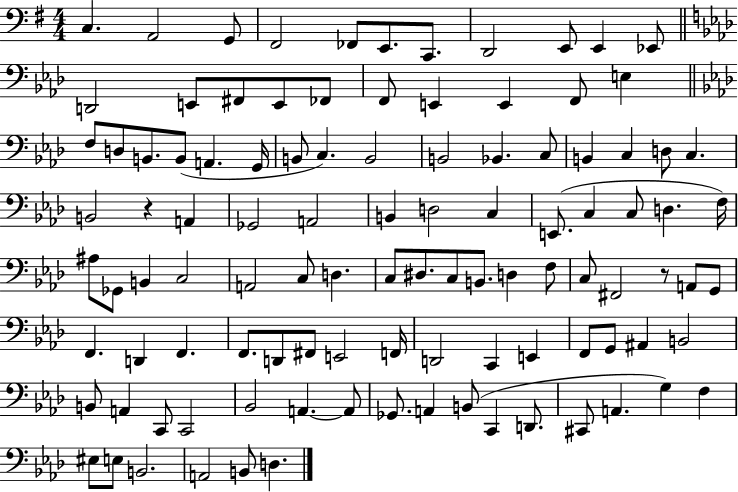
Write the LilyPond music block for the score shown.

{
  \clef bass
  \numericTimeSignature
  \time 4/4
  \key g \major
  c4. a,2 g,8 | fis,2 fes,8 e,8. c,8. | d,2 e,8 e,4 ees,8 | \bar "||" \break \key aes \major d,2 e,8 fis,8 e,8 fes,8 | f,8 e,4 e,4 f,8 e4 | \bar "||" \break \key aes \major f8 d8 b,8. b,8( a,4. g,16 | b,8 c4.) b,2 | b,2 bes,4. c8 | b,4 c4 d8 c4. | \break b,2 r4 a,4 | ges,2 a,2 | b,4 d2 c4 | e,8.( c4 c8 d4. f16) | \break ais8 ges,8 b,4 c2 | a,2 c8 d4. | c8 dis8. c8 b,8. d4 f8 | c8 fis,2 r8 a,8 g,8 | \break f,4. d,4 f,4. | f,8. d,8 fis,8 e,2 f,16 | d,2 c,4 e,4 | f,8 g,8 ais,4 b,2 | \break b,8 a,4 c,8 c,2 | bes,2 a,4.~ a,8 | ges,8. a,4 b,8( c,4 d,8. | cis,8 a,4. g4) f4 | \break eis8 e8 b,2. | a,2 b,8 d4. | \bar "|."
}